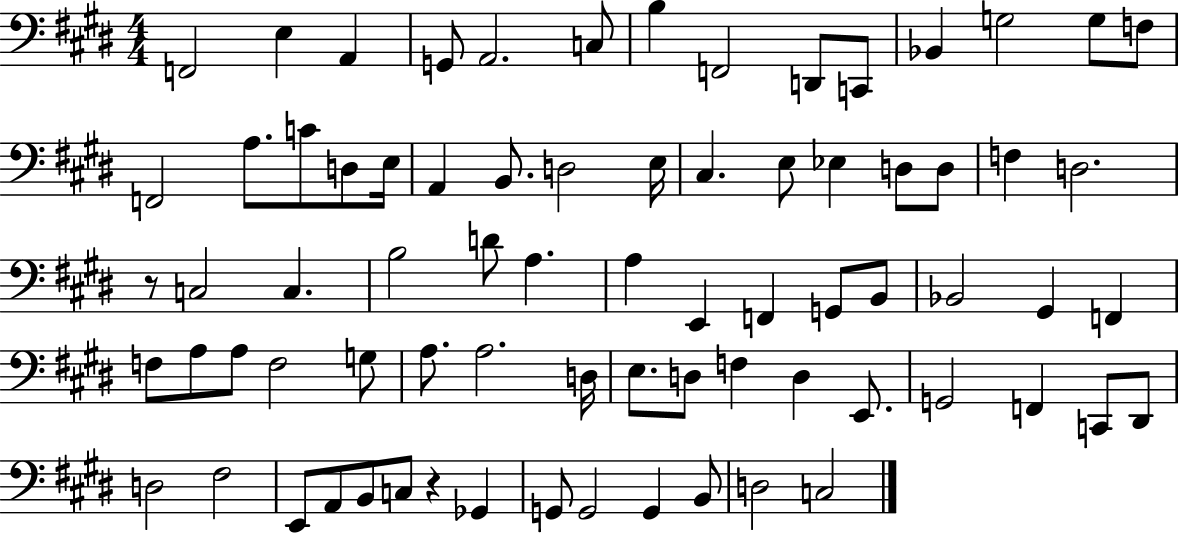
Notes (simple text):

F2/h E3/q A2/q G2/e A2/h. C3/e B3/q F2/h D2/e C2/e Bb2/q G3/h G3/e F3/e F2/h A3/e. C4/e D3/e E3/s A2/q B2/e. D3/h E3/s C#3/q. E3/e Eb3/q D3/e D3/e F3/q D3/h. R/e C3/h C3/q. B3/h D4/e A3/q. A3/q E2/q F2/q G2/e B2/e Bb2/h G#2/q F2/q F3/e A3/e A3/e F3/h G3/e A3/e. A3/h. D3/s E3/e. D3/e F3/q D3/q E2/e. G2/h F2/q C2/e D#2/e D3/h F#3/h E2/e A2/e B2/e C3/e R/q Gb2/q G2/e G2/h G2/q B2/e D3/h C3/h